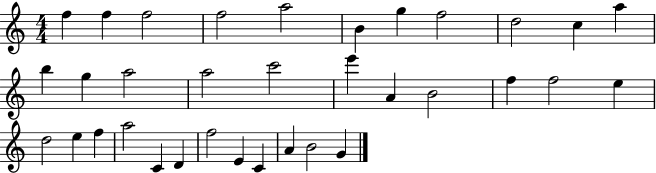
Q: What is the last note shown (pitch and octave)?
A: G4